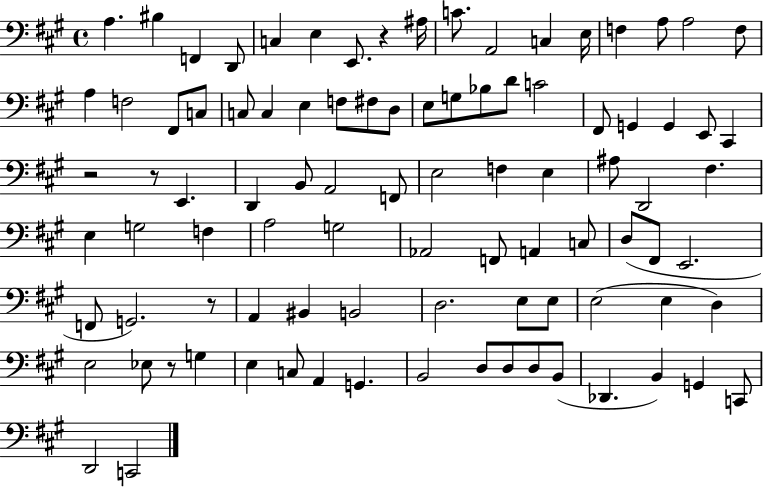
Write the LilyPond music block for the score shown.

{
  \clef bass
  \time 4/4
  \defaultTimeSignature
  \key a \major
  a4. bis4 f,4 d,8 | c4 e4 e,8. r4 ais16 | c'8. a,2 c4 e16 | f4 a8 a2 f8 | \break a4 f2 fis,8 c8 | c8 c4 e4 f8 fis8 d8 | e8 g8 bes8 d'8 c'2 | fis,8 g,4 g,4 e,8 cis,4 | \break r2 r8 e,4. | d,4 b,8 a,2 f,8 | e2 f4 e4 | ais8 d,2 fis4. | \break e4 g2 f4 | a2 g2 | aes,2 f,8 a,4 c8 | d8( fis,8 e,2. | \break f,8 g,2.) r8 | a,4 bis,4 b,2 | d2. e8 e8 | e2( e4 d4) | \break e2 ees8 r8 g4 | e4 c8 a,4 g,4. | b,2 d8 d8 d8 b,8( | des,4. b,4) g,4 c,8 | \break d,2 c,2 | \bar "|."
}